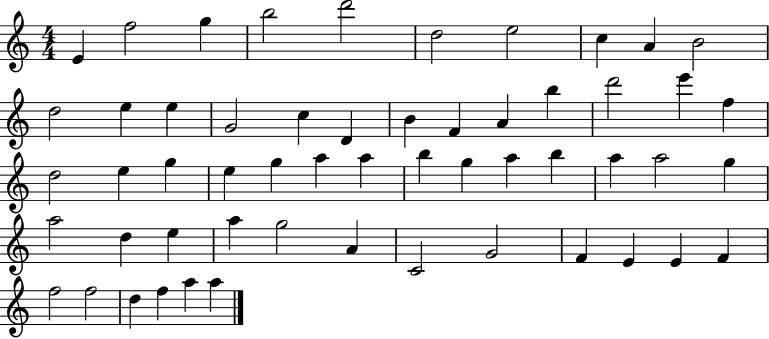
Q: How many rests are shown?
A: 0